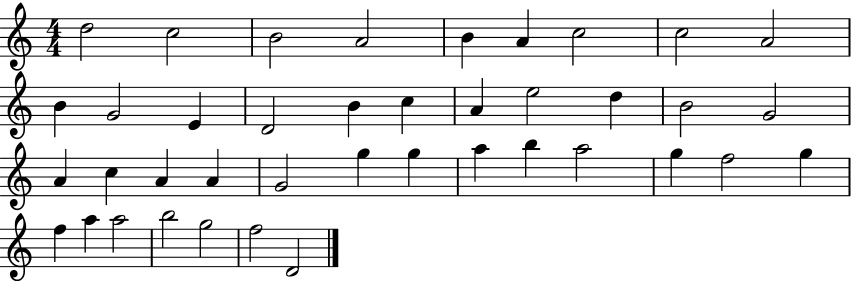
X:1
T:
M:4/4
L:1/8
K:C
d4 c4 | B4 A4 | B2 A2 c4 | c4 A4 |
B2 G4 E2 | D4 B2 c2 | A2 e4 d2 | B4 G4 |
A2 c2 A2 A2 | G4 g2 g2 | a2 b2 a4 | g2 f4 g2 |
f2 a2 a4 | b4 g4 | f4 D4 |]